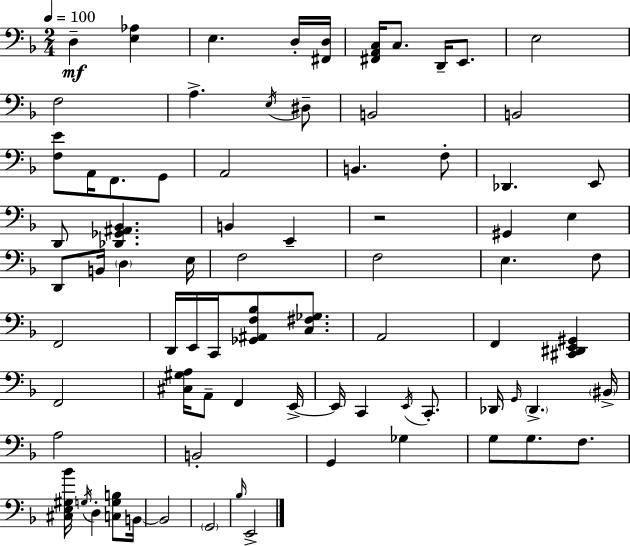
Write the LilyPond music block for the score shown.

{
  \clef bass
  \numericTimeSignature
  \time 2/4
  \key f \major
  \tempo 4 = 100
  d4--\mf <e aes>4 | e4. d16-. <fis, d>16 | <fis, a, c>16 c8. d,16-- e,8. | e2 | \break f2 | a4.-> \acciaccatura { e16 } dis8-- | b,2 | b,2 | \break <f e'>8 a,16 f,8. g,8 | a,2 | b,4. f8-. | des,4. e,8 | \break d,8 <des, ges, ais, bes,>4. | b,4 e,4-- | r2 | gis,4 e4 | \break d,8 b,16 \parenthesize d4 e16 | f2 | f2 | e4. f8 | \break f,2 | d,16 e,16 c,16 <ges, ais, f bes>8 <c fis ges>8. | a,2 | f,4 <cis, dis, e, gis,>4 | \break f,2 | <cis gis a>16 a,8-- f,4 e,16->~ | e,16 c,4 \acciaccatura { e,16 } c,8.-. | des,16 \grace { g,16 } \parenthesize des,4.-> \parenthesize bis,16-> | \break a2 | b,2-. | g,4 ges4 | g8 g8. f8. | \break <cis e gis bes'>16 \acciaccatura { g16 } d4-. <c g b>8 b,16~ | b,2 | \parenthesize g,2 | \grace { bes16 } e,2-> | \break \bar "|."
}